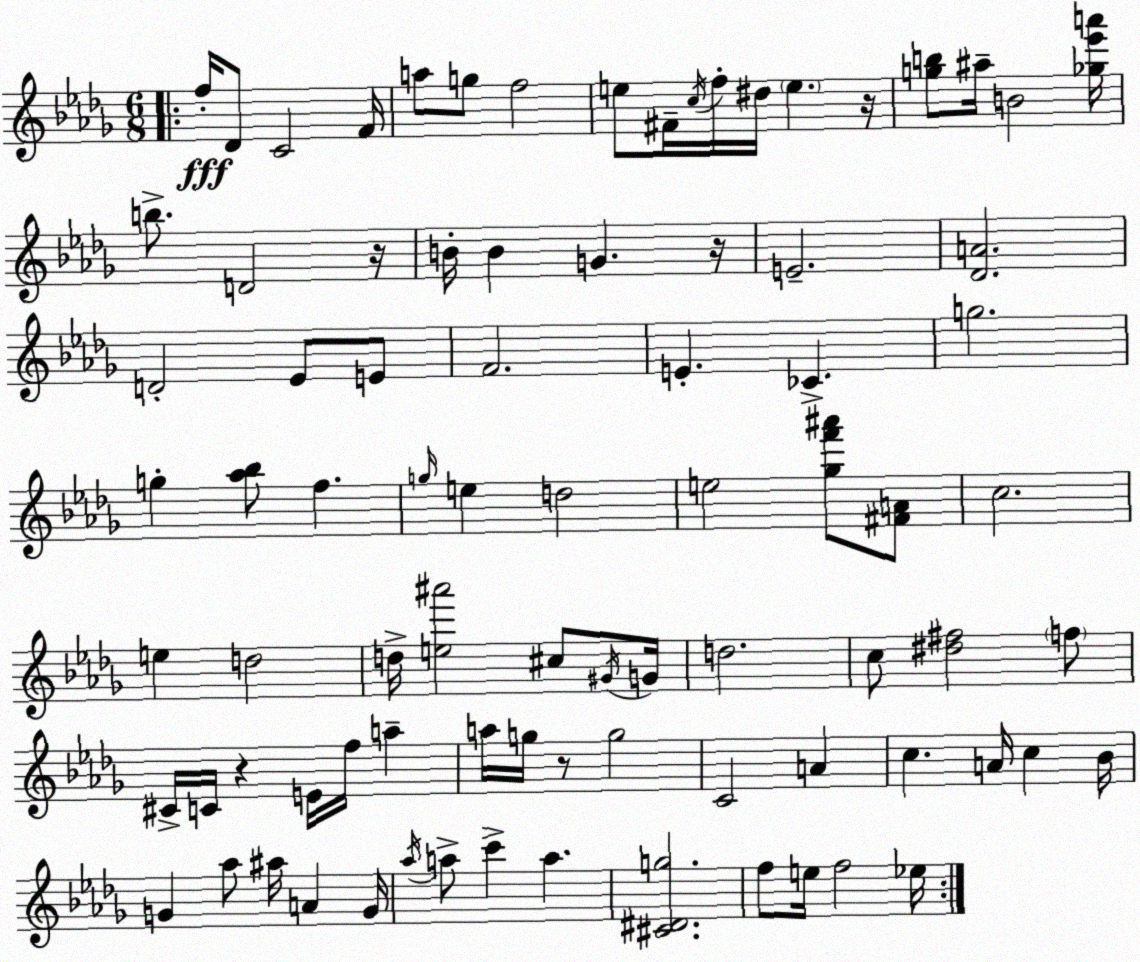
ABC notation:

X:1
T:
M:6/8
L:1/8
K:Bbm
|: !fff!.f/2 D C4 F/2 | =a =g f4 | =e !tenuto!^F/2 {/c/2} .=f/2 ^d/2 =e3 z/2 | [=g=b] !tenuto!^a/2 =B4 [_ge'=a']/2 |
!accent!=b3/2 =D4 z/2 | .=B/2 =B2 =G3 z/2 | !tenuto!=E6 | [D=A]6 |
.=D4 E =E | F6 | .=E3 !accent!_C3 | =g6 |
.=g2 [ab] f3 | {=g/2} =e2 =d4 | =e4 [gf'^a'] [^F=A] | c6 |
=e2 =d4 | !accent!=d/2 [=e^a']4 ^c {/^G/2} =G/2 | =d6 | c [^d^f]4 =f |
!accent!^C/2 =C/2 z2 =E/2 f/2 !tenuto!=a2 | =a/2 =g/2 z =g4 | C4 =A2 | c3 =A/2 c2 B/2 |
=G2 a ^a/2 =A2 =G/2 | {/a/2} !accent!=a !accent!c'2 =a3 | [^C^D=g]6 | f =e/2 f4 _e/2 :|